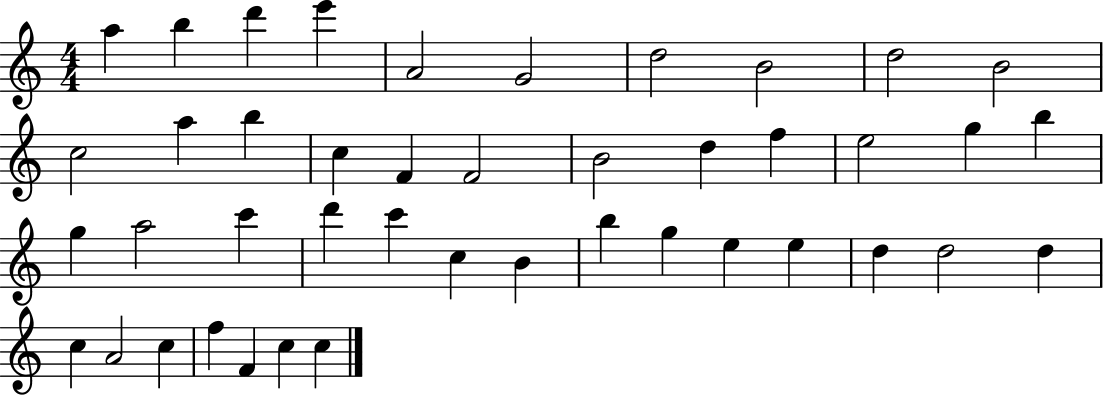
A5/q B5/q D6/q E6/q A4/h G4/h D5/h B4/h D5/h B4/h C5/h A5/q B5/q C5/q F4/q F4/h B4/h D5/q F5/q E5/h G5/q B5/q G5/q A5/h C6/q D6/q C6/q C5/q B4/q B5/q G5/q E5/q E5/q D5/q D5/h D5/q C5/q A4/h C5/q F5/q F4/q C5/q C5/q